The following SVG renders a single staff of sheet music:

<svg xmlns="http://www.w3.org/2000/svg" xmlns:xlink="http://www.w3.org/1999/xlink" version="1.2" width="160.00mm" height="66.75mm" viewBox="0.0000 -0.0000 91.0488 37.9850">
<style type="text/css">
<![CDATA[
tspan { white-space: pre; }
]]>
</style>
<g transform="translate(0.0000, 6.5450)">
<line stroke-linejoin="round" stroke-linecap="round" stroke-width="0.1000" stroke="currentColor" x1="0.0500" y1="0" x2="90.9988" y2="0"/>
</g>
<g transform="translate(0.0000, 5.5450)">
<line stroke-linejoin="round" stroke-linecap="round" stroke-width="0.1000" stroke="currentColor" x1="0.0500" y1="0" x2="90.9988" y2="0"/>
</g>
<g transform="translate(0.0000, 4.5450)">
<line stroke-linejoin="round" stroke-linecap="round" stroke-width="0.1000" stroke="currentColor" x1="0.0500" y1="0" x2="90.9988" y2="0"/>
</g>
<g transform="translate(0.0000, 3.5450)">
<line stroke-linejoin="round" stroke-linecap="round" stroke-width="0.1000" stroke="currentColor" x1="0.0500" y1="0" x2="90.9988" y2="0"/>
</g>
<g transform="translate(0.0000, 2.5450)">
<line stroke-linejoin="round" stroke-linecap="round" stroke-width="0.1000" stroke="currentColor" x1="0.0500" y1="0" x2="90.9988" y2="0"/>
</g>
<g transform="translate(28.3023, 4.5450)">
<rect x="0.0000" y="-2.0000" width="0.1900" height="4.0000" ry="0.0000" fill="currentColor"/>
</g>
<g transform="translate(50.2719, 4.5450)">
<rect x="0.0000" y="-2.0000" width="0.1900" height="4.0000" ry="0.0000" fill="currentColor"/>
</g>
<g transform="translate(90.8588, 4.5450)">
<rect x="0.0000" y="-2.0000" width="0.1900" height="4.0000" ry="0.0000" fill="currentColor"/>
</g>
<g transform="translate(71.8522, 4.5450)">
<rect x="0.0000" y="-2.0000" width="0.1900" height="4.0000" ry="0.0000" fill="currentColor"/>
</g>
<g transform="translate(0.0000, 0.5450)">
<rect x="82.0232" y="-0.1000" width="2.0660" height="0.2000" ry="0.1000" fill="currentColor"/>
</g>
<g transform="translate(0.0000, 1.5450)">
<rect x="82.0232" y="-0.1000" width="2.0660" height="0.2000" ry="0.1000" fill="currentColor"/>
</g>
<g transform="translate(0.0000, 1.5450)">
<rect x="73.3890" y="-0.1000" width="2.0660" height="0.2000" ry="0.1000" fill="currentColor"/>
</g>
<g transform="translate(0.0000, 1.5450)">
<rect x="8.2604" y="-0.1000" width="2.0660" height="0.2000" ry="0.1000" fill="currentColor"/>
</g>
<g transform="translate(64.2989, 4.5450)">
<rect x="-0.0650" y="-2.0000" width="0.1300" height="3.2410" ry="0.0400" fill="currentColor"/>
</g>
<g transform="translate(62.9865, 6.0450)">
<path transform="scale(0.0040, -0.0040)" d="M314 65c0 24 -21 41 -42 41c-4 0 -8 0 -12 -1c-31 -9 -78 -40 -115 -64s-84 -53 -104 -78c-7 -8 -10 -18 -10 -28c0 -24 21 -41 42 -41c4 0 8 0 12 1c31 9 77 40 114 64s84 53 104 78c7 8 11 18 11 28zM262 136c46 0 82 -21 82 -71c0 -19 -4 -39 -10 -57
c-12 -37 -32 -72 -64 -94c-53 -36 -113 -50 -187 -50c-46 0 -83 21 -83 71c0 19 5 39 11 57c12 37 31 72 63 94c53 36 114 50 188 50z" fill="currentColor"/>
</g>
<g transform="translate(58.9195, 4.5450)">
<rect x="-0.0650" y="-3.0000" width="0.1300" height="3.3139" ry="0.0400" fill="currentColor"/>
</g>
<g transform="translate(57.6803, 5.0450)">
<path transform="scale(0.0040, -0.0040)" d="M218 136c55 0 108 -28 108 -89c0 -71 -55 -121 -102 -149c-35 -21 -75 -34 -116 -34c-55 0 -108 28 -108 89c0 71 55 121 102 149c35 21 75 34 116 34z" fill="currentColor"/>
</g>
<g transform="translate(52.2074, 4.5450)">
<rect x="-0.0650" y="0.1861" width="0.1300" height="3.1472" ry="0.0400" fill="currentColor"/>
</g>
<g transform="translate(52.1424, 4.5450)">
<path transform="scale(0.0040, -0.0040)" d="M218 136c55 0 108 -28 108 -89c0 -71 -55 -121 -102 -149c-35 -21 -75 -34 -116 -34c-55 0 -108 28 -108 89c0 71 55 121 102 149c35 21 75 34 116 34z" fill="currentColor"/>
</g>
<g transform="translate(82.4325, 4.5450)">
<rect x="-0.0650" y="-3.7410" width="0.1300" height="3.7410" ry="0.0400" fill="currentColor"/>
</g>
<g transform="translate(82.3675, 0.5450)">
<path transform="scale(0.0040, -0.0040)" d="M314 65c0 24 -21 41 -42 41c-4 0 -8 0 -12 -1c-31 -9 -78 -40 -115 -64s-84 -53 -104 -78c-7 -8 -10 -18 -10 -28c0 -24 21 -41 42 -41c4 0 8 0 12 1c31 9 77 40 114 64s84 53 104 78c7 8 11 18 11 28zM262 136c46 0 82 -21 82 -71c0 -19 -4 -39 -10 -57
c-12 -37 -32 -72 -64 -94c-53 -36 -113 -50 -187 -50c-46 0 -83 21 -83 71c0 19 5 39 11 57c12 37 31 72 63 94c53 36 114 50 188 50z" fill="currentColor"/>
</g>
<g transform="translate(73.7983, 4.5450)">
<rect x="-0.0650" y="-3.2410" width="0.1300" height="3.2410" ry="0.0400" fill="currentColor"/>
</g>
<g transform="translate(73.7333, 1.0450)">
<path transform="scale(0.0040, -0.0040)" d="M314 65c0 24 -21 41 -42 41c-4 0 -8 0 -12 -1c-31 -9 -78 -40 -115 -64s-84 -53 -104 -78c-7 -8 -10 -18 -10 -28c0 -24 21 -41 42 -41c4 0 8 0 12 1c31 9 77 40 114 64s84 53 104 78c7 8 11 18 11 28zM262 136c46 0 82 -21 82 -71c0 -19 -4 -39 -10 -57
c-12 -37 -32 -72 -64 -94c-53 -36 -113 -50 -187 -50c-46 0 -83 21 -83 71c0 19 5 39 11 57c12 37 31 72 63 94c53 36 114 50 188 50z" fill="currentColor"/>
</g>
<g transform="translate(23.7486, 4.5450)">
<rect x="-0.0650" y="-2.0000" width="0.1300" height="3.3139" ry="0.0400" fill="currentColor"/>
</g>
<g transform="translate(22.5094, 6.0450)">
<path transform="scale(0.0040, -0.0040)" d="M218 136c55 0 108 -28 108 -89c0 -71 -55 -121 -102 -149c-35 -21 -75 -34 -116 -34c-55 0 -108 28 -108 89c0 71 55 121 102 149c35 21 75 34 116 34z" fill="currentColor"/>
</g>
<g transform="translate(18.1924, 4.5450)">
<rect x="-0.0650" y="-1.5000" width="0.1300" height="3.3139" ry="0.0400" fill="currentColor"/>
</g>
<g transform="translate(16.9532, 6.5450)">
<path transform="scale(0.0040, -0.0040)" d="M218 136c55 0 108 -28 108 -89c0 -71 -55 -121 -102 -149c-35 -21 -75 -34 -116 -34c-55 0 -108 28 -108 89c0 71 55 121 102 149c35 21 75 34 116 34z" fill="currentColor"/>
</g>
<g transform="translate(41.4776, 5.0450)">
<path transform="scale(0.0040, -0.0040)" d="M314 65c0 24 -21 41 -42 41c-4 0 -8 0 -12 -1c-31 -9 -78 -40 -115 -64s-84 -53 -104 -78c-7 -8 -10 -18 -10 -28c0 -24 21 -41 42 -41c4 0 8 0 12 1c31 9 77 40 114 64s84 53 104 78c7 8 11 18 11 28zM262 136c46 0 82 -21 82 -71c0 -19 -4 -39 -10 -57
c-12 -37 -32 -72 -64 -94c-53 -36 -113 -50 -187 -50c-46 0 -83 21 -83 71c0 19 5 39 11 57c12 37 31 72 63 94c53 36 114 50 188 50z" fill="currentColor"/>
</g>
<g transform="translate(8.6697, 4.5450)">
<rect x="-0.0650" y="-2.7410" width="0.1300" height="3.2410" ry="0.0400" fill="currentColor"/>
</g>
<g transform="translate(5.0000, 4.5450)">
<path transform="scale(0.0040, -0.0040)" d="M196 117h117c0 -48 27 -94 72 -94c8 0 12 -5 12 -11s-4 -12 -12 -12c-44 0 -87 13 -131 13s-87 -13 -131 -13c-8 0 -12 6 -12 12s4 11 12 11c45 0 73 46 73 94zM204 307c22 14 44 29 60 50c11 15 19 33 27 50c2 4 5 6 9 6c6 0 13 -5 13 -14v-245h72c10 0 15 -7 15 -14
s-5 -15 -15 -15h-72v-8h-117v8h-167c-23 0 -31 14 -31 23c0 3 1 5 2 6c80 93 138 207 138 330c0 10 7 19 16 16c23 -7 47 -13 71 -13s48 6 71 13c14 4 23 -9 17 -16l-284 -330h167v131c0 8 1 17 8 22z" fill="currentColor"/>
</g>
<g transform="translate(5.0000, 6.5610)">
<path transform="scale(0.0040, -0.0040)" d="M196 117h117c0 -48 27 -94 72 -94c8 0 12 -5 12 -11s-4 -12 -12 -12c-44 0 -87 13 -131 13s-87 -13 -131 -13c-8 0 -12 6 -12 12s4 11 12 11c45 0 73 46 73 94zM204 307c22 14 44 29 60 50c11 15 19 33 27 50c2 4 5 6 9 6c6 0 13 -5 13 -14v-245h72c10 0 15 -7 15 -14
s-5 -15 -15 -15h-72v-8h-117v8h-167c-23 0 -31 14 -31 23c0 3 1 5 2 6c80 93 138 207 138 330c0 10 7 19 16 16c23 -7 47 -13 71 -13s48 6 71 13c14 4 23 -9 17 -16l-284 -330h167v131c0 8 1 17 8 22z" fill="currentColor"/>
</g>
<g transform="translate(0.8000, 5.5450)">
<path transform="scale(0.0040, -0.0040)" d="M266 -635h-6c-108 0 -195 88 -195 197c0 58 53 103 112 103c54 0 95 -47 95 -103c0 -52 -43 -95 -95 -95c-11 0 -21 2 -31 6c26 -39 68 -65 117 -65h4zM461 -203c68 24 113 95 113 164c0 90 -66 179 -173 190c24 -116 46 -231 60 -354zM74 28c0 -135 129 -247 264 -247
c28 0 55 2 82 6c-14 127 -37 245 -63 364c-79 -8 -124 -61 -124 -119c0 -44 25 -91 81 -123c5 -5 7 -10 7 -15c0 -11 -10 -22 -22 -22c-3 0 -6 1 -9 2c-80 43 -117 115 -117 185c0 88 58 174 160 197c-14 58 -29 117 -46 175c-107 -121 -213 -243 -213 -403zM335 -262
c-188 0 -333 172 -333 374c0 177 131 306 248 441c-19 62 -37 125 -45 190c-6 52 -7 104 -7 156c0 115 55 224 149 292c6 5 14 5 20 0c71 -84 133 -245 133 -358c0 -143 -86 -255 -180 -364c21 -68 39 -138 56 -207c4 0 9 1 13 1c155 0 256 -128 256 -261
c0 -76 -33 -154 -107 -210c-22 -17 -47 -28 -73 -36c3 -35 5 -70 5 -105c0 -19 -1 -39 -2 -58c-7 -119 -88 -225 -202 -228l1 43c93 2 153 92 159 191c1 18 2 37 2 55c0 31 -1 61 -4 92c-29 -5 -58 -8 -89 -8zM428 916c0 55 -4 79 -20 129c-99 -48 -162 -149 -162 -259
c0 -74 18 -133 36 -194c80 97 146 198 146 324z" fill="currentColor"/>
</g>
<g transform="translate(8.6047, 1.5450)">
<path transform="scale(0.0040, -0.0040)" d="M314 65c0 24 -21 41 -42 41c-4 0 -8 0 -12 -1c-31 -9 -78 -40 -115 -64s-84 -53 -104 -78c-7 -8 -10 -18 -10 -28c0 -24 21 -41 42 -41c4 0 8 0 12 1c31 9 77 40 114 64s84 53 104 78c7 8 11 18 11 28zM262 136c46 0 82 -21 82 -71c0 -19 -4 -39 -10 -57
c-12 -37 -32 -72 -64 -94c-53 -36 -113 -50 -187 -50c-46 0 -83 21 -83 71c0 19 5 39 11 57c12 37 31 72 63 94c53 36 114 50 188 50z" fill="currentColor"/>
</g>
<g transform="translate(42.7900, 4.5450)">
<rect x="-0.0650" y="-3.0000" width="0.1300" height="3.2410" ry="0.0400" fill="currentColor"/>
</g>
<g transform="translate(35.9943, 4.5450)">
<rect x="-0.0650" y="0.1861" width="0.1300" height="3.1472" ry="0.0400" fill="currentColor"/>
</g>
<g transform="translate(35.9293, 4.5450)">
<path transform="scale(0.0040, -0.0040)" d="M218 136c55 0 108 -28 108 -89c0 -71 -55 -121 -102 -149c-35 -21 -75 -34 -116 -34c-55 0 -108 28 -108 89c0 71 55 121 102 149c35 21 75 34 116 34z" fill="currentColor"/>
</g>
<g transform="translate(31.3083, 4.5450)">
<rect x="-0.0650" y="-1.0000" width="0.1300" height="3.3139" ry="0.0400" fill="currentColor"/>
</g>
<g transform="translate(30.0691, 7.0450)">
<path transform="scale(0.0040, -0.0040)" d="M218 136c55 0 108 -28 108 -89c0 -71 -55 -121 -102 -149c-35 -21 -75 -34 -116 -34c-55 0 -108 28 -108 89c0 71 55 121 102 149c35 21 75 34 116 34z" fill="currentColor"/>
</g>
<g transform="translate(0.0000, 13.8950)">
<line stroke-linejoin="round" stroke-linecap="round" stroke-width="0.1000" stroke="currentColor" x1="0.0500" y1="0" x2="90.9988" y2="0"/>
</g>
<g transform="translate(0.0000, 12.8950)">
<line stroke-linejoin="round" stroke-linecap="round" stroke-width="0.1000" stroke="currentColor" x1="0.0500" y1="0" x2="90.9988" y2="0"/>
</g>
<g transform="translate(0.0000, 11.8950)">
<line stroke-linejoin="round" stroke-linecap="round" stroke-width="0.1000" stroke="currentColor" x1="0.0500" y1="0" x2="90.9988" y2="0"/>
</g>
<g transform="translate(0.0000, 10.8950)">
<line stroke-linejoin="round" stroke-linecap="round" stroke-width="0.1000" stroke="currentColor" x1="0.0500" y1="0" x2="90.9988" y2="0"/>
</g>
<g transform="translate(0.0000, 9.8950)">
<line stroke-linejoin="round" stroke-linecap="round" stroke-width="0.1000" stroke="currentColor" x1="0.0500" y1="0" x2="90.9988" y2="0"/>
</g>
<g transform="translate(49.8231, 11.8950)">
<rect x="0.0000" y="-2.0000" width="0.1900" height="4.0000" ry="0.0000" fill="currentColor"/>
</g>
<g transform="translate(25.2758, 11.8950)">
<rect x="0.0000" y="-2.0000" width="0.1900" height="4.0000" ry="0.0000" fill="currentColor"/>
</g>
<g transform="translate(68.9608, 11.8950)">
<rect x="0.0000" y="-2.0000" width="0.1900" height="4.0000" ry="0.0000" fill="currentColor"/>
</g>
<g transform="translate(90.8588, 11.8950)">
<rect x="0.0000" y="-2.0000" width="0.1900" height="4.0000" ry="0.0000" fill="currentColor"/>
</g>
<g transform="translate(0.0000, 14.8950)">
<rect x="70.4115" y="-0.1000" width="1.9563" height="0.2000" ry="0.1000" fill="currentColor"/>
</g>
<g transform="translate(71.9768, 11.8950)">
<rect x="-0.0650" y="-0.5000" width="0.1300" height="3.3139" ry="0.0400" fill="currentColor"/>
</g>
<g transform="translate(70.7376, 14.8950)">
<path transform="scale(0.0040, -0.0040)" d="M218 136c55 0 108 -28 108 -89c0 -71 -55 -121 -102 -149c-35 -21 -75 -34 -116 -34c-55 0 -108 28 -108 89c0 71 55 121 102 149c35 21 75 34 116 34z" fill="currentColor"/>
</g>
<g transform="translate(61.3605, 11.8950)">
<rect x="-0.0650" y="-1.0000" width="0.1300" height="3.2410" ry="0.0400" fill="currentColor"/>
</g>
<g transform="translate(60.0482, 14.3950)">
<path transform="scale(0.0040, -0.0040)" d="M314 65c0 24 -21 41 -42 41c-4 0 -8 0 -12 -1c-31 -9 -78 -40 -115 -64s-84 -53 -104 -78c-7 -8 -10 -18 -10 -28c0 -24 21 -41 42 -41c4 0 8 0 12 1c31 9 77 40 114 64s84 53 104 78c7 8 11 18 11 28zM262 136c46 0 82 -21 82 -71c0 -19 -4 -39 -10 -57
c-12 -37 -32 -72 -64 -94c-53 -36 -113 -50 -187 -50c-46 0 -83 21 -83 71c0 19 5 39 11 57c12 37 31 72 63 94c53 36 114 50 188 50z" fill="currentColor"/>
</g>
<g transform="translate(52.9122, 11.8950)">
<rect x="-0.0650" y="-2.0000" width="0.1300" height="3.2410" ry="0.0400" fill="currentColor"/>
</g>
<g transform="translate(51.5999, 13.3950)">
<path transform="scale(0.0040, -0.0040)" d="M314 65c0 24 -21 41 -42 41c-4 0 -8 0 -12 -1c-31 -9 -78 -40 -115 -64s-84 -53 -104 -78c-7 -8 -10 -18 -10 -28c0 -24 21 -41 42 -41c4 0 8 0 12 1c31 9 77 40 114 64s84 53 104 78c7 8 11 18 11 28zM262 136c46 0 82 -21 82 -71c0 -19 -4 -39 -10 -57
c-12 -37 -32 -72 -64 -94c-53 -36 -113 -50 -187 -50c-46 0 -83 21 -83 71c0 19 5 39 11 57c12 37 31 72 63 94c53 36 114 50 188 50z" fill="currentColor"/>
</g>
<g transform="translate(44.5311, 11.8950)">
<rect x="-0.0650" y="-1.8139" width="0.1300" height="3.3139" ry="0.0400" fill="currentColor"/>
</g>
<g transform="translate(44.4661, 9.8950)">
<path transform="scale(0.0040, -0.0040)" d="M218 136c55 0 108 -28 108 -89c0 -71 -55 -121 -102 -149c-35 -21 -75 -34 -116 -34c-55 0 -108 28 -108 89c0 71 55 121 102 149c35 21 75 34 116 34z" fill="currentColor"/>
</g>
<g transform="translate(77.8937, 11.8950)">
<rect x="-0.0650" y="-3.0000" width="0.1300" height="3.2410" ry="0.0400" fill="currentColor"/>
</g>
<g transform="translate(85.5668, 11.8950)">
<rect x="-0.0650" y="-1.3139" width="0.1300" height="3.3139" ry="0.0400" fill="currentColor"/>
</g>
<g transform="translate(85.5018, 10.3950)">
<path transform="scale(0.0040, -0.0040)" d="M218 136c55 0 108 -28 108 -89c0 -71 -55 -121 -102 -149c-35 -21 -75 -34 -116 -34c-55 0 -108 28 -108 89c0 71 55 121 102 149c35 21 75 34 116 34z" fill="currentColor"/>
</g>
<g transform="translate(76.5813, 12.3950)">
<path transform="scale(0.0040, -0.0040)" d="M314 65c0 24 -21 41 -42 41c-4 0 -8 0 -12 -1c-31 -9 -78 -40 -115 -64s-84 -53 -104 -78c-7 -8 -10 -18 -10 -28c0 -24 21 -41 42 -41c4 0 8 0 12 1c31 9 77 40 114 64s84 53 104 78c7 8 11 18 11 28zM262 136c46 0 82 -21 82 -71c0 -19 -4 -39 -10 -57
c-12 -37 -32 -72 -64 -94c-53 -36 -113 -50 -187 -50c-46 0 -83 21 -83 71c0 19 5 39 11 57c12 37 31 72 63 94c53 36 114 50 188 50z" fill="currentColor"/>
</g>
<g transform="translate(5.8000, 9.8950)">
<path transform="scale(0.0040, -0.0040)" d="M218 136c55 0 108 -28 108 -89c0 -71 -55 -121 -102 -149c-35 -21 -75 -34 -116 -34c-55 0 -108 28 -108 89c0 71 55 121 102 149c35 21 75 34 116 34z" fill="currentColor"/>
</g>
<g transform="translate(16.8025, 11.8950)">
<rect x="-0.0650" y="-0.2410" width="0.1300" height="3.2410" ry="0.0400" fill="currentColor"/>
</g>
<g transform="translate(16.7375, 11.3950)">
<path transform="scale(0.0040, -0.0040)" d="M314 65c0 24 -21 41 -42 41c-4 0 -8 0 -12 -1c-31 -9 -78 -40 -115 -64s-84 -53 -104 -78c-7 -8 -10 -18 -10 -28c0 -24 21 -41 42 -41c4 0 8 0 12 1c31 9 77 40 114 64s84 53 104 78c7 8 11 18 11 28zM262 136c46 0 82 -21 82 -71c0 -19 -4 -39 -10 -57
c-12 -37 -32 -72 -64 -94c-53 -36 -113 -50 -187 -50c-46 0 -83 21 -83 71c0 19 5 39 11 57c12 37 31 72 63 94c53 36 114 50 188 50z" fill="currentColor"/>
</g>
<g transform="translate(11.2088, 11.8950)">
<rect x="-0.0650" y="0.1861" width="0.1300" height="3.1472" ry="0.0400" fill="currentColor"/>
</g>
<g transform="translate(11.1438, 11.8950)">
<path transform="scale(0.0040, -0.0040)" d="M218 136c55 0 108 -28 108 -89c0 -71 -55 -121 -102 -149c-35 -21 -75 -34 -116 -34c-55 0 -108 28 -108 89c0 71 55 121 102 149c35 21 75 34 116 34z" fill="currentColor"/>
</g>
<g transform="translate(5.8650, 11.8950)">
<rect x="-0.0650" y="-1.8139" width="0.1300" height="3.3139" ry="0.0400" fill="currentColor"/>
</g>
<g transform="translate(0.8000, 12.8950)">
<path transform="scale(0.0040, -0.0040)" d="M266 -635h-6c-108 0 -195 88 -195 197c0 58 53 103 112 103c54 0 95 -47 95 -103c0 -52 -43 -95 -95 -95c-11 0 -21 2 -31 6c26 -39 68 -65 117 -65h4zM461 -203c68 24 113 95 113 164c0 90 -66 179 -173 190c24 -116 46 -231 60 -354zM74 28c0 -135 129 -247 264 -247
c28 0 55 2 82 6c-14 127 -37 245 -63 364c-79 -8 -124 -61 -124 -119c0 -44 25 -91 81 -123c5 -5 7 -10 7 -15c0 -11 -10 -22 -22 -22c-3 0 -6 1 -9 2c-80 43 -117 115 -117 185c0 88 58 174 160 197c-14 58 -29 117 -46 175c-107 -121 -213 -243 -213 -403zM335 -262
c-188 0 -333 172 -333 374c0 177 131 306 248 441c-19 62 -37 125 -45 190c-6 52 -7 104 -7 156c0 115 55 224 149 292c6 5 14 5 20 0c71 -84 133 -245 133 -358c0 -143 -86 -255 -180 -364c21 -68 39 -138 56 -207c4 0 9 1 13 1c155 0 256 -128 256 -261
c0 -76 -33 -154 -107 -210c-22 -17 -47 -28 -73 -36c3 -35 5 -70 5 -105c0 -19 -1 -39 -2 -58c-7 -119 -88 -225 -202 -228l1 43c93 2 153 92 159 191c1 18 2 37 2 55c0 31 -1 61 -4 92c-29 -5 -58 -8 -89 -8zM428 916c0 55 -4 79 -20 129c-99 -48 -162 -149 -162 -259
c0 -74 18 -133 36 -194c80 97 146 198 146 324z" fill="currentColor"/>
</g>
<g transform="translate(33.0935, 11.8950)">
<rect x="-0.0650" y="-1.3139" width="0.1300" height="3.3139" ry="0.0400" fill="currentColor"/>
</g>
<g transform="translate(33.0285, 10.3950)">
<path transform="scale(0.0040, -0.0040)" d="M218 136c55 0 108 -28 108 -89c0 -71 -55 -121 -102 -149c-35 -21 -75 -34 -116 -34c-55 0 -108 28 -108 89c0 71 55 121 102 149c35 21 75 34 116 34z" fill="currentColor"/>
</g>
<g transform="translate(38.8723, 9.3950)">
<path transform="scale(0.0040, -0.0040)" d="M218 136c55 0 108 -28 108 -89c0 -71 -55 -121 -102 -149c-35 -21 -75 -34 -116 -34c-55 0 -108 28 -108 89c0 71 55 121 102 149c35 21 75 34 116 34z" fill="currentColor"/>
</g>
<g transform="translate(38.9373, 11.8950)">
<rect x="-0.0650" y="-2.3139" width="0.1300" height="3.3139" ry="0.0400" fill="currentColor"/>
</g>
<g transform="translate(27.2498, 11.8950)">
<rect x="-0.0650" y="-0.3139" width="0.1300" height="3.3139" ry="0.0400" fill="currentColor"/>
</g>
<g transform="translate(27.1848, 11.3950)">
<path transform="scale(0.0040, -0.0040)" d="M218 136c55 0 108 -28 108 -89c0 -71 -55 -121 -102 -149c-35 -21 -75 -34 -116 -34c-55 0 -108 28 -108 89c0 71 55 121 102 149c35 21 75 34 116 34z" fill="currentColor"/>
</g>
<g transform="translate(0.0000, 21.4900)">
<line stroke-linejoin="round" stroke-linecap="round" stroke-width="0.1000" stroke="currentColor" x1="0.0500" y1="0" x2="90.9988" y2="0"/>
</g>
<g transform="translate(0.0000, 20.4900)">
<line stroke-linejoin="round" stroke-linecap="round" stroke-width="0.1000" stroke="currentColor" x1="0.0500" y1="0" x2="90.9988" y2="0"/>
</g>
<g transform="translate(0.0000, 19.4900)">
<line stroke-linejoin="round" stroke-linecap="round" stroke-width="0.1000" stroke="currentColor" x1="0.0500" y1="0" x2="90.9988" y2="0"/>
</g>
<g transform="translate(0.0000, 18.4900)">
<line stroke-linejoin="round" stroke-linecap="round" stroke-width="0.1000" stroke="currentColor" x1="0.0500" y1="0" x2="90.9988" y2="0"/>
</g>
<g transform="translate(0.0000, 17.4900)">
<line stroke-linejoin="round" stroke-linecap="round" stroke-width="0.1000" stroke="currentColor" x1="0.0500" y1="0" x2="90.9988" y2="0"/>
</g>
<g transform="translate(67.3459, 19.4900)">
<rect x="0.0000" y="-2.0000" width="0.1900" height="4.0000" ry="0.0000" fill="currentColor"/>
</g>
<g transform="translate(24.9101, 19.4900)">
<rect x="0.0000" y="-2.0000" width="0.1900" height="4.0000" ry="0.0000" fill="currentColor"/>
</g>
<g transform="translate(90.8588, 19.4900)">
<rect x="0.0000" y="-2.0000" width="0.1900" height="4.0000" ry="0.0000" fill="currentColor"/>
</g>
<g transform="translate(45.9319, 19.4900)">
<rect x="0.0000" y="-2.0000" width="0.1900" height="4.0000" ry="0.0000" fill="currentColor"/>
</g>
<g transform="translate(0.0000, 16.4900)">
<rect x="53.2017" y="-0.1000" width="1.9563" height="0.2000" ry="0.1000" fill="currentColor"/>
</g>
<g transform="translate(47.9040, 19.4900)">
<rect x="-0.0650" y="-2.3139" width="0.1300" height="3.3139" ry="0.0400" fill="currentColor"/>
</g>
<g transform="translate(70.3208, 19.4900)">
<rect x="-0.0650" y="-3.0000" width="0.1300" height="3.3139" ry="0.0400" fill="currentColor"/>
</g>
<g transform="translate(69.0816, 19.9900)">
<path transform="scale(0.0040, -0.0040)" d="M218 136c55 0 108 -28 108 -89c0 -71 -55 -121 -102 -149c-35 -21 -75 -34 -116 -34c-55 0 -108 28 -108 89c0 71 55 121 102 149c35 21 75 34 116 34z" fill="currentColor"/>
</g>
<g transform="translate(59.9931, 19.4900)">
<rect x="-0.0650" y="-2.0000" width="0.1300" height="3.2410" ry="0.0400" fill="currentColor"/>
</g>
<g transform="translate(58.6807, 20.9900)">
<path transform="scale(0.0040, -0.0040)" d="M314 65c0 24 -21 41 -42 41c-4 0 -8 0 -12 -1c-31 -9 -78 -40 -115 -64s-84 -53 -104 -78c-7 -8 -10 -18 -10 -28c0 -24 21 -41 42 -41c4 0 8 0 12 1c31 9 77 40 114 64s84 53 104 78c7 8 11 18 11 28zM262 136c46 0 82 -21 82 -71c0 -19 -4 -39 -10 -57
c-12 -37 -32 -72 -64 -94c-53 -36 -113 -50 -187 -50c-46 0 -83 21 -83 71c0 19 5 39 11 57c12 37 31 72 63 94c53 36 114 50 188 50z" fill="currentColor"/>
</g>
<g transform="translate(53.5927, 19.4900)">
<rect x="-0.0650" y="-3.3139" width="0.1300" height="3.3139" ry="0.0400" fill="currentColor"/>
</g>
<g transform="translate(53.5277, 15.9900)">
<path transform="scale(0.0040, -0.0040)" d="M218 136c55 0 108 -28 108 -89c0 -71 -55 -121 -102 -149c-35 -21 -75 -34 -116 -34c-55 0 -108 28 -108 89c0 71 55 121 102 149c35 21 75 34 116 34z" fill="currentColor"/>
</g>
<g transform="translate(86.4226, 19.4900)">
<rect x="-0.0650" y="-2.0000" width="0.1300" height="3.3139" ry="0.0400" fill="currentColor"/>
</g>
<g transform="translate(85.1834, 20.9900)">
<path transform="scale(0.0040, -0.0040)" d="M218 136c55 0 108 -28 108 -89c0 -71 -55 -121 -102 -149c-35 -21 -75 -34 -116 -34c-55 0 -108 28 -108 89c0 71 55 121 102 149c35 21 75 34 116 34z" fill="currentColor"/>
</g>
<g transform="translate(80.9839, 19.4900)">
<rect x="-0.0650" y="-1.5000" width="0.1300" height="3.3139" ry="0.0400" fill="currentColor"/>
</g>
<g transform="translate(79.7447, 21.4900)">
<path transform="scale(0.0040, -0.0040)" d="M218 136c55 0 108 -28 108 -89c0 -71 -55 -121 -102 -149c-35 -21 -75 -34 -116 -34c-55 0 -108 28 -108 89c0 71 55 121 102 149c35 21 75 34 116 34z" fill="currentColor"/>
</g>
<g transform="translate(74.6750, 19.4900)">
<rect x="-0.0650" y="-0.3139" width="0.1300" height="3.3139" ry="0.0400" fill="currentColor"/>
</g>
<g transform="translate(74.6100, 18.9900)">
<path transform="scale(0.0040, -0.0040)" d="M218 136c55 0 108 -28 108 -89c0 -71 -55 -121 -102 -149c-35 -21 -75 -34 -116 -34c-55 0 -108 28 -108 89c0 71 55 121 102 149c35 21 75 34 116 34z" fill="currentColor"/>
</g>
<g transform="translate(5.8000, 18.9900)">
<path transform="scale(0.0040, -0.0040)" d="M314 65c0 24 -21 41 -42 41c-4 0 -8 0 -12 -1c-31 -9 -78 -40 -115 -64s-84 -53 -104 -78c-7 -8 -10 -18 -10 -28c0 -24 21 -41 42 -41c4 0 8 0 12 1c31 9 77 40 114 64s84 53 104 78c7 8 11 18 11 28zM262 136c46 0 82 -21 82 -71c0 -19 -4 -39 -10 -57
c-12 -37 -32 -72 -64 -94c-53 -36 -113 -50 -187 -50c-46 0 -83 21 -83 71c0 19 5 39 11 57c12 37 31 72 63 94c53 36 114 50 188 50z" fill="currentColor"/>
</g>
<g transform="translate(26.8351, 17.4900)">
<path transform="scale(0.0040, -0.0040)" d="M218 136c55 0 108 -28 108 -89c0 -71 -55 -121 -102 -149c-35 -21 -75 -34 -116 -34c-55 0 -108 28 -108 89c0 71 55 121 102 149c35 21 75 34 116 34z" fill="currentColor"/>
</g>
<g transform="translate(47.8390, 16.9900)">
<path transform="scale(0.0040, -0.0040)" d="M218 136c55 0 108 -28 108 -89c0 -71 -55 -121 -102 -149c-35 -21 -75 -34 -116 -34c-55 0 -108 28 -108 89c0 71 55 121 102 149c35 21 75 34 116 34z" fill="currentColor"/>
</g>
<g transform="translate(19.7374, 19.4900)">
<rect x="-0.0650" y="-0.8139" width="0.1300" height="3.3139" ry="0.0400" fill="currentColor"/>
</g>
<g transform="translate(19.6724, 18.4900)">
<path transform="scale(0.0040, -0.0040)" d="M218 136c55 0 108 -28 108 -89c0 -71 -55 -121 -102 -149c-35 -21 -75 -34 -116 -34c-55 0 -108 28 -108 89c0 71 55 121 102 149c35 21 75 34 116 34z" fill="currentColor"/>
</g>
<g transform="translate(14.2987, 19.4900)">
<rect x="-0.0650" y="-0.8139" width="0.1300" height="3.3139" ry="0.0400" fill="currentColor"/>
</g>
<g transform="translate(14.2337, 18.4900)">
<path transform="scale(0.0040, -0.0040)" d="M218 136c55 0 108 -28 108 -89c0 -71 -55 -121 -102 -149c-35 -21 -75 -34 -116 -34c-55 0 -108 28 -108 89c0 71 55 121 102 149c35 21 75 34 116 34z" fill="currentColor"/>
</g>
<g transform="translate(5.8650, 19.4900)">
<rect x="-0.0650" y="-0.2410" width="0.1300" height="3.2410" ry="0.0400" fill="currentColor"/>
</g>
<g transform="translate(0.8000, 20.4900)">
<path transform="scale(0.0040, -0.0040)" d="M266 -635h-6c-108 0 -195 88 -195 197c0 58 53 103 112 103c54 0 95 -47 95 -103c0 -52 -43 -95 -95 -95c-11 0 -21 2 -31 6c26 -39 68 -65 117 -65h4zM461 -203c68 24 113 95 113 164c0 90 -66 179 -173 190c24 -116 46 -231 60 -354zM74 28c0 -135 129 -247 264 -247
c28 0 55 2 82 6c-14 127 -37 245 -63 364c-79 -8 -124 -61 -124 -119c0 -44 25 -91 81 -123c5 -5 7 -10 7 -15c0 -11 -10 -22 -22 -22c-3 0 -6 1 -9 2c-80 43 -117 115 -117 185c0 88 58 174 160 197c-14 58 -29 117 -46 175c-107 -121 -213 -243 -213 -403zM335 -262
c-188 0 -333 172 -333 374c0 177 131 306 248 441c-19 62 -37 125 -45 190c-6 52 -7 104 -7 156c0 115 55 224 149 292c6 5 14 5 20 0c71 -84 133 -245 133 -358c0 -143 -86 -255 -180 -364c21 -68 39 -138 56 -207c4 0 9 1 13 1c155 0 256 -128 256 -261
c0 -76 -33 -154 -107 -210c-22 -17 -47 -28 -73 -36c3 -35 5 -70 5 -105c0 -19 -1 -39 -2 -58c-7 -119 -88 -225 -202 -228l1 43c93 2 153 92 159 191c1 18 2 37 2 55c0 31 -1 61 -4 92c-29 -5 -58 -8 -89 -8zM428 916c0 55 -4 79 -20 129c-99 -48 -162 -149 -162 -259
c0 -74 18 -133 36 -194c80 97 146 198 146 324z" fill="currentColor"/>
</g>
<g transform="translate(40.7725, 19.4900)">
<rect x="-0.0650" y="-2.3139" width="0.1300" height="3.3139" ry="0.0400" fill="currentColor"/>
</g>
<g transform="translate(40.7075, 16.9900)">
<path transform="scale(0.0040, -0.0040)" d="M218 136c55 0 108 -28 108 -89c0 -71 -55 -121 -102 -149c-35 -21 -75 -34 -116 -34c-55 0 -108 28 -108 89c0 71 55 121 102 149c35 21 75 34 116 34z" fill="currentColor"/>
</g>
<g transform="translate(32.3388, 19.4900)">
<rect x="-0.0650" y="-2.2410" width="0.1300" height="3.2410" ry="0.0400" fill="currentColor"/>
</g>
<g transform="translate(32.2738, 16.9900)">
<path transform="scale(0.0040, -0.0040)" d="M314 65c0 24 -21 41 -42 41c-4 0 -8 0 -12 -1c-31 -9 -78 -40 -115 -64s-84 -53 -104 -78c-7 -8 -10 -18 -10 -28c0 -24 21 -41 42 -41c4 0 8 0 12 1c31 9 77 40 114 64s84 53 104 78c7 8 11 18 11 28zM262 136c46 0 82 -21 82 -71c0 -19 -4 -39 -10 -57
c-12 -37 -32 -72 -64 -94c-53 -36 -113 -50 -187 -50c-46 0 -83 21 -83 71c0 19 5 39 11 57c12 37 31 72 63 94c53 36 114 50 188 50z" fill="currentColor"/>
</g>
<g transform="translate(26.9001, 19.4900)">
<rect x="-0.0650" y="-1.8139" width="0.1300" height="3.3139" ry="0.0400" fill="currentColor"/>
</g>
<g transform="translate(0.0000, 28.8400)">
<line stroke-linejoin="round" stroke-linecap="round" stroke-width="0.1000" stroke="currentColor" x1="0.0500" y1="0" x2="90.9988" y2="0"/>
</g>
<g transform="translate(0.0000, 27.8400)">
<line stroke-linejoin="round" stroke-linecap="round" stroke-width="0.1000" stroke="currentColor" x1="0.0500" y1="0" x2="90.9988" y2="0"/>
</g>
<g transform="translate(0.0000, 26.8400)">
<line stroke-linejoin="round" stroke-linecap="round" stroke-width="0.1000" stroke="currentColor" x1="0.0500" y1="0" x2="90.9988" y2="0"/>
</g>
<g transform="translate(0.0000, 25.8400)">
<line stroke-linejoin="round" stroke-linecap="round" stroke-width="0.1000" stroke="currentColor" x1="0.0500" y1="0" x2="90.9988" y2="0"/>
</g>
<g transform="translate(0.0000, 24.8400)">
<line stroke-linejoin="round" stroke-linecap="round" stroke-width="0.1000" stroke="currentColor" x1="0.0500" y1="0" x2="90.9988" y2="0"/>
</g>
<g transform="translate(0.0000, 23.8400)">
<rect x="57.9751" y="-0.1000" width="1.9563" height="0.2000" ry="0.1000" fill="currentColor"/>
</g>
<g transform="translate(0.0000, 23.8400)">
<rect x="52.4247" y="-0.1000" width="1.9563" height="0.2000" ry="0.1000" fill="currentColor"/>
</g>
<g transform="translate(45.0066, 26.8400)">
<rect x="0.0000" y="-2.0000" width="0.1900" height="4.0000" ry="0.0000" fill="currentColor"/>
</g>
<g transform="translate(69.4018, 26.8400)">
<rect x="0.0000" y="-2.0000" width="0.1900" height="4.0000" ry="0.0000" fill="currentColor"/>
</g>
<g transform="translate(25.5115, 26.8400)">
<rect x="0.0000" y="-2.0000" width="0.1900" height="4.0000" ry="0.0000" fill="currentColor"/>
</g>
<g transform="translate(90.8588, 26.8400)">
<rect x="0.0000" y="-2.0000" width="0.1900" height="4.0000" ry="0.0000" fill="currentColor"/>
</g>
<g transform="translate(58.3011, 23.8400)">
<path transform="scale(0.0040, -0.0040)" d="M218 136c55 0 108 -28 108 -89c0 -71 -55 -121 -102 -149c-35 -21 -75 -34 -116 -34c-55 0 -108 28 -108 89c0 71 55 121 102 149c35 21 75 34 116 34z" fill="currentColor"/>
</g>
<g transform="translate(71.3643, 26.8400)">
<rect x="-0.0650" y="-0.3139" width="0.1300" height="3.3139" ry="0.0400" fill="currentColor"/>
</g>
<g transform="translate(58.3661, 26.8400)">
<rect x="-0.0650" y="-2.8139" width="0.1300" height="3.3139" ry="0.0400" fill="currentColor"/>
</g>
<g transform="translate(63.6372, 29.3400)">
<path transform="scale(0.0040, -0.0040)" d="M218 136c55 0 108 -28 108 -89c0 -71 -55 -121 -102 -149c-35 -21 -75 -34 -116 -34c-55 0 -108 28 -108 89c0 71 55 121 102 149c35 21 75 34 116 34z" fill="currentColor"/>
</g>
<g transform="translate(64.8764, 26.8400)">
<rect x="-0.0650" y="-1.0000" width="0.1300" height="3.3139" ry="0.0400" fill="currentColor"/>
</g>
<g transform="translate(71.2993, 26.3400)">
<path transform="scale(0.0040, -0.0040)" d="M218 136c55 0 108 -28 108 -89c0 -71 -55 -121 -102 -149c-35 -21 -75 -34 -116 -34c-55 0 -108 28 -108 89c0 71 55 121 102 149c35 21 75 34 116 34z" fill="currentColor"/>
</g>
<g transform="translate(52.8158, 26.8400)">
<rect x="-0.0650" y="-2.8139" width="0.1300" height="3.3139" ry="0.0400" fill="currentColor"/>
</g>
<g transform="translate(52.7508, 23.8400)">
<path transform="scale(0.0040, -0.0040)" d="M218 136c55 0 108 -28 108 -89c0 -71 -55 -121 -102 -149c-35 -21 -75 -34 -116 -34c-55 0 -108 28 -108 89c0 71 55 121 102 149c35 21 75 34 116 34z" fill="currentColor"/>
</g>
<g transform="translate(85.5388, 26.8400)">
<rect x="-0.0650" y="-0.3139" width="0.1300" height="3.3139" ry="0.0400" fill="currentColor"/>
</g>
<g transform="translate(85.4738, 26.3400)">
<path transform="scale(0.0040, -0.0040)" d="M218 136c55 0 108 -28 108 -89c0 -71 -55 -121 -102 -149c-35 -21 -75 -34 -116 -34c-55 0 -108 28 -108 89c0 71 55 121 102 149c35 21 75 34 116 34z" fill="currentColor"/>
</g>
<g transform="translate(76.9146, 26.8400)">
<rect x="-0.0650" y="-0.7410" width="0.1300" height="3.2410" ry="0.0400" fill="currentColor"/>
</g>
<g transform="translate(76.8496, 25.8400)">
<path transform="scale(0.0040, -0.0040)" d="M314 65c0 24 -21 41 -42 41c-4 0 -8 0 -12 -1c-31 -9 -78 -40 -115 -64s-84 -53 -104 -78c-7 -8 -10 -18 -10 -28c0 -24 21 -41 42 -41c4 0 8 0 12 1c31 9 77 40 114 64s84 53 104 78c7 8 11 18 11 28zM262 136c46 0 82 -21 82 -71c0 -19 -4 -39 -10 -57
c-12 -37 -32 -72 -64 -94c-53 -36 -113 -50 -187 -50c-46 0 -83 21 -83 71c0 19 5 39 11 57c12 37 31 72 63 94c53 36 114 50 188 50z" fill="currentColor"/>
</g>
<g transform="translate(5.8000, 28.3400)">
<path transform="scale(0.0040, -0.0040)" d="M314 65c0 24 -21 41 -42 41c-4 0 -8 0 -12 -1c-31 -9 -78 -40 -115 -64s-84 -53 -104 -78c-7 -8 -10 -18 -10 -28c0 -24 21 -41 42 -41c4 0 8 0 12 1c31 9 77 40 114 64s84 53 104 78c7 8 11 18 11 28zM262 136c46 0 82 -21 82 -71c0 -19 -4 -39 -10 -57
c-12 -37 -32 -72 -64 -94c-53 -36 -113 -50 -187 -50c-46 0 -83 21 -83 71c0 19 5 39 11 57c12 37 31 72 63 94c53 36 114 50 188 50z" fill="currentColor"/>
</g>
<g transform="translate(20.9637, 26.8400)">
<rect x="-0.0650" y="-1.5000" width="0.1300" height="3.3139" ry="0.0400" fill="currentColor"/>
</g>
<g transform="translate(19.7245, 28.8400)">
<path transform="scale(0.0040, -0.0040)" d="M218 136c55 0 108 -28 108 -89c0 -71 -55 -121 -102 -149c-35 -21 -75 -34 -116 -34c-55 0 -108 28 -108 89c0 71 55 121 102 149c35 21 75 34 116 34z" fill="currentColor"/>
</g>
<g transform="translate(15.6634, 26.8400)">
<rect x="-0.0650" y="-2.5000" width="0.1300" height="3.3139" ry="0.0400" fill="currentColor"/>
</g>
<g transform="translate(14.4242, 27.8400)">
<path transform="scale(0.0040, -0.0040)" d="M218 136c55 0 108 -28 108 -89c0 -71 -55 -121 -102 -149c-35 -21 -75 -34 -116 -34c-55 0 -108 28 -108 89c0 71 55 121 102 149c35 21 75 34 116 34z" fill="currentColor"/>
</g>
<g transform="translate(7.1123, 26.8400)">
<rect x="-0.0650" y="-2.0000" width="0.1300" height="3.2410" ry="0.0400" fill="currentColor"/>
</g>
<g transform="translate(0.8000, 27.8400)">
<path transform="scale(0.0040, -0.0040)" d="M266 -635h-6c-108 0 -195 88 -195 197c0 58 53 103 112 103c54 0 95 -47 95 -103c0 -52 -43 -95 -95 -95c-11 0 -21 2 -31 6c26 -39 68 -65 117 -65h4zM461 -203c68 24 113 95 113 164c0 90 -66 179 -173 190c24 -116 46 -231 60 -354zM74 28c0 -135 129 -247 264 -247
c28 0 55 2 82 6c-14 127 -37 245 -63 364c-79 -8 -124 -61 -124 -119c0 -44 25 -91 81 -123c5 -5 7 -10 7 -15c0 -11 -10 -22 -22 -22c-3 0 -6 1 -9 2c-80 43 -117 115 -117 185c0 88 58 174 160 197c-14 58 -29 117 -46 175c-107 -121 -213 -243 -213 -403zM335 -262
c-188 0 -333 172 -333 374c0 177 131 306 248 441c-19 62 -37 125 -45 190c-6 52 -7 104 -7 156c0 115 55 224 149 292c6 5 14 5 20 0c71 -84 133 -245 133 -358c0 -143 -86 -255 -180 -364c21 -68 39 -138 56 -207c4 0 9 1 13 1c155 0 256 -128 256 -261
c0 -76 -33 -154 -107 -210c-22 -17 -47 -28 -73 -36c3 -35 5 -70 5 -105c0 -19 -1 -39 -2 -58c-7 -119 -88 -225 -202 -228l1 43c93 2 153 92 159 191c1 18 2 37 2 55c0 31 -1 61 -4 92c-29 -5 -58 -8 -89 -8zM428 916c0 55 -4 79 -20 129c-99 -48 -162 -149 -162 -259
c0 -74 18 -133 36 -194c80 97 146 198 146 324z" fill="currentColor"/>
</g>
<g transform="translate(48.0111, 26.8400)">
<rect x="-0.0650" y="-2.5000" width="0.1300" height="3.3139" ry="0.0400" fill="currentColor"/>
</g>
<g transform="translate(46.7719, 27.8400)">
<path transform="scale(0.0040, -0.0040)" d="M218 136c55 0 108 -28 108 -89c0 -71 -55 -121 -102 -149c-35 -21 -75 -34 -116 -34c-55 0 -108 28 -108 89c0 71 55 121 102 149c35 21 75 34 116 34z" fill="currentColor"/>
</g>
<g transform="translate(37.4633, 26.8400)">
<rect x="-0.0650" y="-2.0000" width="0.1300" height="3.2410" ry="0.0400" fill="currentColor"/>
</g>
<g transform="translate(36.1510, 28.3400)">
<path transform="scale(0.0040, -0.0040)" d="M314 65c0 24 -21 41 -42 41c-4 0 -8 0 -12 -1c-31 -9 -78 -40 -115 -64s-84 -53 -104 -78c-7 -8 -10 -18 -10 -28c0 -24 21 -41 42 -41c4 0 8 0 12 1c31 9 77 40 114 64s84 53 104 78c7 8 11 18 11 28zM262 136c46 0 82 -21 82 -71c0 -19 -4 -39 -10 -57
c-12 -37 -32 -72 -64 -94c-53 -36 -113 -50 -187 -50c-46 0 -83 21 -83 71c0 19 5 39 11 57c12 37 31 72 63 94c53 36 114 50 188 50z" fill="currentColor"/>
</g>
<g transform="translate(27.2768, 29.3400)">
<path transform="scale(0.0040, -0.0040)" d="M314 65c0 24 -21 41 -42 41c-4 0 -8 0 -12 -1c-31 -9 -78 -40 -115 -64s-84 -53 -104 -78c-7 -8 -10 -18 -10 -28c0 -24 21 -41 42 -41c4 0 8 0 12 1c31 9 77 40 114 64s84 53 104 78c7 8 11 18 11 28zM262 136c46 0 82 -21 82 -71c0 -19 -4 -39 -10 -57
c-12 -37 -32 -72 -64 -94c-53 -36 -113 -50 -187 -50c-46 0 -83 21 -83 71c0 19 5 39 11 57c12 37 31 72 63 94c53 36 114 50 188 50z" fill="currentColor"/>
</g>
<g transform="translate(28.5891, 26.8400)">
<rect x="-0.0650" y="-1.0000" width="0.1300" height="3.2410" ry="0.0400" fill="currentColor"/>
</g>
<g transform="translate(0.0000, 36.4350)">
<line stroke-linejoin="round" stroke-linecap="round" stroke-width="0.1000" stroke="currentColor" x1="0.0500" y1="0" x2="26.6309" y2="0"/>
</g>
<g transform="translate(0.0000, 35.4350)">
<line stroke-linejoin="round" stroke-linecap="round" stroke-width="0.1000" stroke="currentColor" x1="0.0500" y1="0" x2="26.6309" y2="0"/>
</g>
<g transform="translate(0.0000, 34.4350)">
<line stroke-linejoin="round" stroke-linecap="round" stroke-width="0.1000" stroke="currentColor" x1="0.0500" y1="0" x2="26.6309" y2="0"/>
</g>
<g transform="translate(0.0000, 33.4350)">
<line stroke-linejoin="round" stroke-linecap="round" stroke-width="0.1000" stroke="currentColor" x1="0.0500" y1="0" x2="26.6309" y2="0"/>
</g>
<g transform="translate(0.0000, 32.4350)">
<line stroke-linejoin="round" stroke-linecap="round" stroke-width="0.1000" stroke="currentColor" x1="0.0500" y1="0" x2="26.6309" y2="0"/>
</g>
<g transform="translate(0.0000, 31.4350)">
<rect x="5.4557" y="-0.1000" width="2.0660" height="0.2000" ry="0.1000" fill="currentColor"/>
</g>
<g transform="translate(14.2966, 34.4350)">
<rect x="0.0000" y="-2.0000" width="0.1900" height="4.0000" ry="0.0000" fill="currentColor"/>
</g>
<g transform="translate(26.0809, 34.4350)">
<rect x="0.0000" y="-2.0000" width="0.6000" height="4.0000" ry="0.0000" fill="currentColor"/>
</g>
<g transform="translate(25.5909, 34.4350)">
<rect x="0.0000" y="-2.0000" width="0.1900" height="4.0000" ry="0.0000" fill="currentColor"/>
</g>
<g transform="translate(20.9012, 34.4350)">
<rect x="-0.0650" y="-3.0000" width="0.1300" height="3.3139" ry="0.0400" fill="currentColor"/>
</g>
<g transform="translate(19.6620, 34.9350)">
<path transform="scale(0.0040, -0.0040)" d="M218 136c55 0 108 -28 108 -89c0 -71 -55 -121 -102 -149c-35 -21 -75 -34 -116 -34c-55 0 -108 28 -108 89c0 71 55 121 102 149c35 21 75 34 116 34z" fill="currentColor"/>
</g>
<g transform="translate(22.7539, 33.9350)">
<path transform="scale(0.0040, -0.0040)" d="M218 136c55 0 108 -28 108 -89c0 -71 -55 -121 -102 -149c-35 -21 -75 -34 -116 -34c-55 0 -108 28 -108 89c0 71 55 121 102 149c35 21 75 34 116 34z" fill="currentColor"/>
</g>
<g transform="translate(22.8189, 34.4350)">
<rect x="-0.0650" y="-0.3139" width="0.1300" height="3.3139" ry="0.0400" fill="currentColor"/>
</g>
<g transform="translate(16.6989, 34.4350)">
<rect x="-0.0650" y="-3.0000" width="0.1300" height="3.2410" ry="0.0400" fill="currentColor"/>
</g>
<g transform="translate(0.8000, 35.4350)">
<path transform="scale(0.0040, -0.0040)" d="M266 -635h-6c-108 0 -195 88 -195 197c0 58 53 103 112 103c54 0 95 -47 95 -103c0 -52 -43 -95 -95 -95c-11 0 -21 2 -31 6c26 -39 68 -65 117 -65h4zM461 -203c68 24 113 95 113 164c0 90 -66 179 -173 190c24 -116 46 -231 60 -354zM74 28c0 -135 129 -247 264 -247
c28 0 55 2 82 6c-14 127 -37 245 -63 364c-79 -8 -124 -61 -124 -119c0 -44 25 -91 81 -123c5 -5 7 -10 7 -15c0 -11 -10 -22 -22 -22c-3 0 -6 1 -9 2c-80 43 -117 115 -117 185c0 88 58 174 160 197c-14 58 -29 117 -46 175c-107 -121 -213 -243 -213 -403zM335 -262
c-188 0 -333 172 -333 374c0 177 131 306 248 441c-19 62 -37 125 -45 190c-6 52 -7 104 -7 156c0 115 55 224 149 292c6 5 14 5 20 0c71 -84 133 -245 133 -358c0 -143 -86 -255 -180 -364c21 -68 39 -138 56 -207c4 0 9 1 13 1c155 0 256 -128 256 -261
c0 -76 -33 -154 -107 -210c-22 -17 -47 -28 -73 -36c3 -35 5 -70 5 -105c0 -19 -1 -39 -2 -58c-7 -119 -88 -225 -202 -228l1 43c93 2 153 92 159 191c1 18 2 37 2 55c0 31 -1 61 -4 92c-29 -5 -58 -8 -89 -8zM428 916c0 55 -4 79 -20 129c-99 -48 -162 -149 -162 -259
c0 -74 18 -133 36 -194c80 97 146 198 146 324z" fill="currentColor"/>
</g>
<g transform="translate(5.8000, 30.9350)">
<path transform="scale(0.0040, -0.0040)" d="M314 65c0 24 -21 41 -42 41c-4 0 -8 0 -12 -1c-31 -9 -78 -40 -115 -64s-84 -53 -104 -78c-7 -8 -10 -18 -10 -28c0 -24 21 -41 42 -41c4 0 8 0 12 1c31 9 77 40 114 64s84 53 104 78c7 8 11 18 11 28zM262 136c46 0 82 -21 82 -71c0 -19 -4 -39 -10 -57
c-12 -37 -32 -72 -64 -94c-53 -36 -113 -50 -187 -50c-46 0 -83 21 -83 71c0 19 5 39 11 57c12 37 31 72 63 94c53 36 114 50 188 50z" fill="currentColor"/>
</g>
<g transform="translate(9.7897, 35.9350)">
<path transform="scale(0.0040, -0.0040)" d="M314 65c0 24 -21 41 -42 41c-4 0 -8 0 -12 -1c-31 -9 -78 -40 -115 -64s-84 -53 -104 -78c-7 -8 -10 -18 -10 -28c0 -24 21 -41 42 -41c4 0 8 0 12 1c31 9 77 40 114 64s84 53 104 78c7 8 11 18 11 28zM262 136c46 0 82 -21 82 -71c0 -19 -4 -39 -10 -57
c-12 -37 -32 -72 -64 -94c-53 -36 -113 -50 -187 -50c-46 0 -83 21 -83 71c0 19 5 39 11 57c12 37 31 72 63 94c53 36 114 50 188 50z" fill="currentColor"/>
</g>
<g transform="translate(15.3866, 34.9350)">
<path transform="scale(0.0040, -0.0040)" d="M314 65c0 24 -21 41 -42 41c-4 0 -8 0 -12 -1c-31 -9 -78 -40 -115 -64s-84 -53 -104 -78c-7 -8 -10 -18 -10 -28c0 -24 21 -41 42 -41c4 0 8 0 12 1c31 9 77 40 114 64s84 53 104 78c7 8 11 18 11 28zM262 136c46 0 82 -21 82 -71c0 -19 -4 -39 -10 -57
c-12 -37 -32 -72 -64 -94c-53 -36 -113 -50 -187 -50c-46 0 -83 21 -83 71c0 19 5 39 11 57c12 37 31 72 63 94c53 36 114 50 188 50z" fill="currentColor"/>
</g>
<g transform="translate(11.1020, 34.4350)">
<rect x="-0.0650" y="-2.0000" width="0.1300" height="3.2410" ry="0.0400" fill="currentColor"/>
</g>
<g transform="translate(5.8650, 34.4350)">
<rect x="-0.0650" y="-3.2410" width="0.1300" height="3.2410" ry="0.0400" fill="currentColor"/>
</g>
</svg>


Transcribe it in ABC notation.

X:1
T:
M:4/4
L:1/8
K:C
a4 E2 F2 | D2 B2 A4 | B2 A2 F4 | b4 c'4 |
f2 B2 c4 | c2 e2 g2 f2 | F4 D4 | C2 A4 e2 |
c4 d2 d2 | f2 g4 g2 | g2 b2 F4 | A2 c2 E2 F2 |
F4 G2 E2 | D4 F4 | G2 a2 a2 D2 | c2 d4 c2 |
b4 F4 | A4 A2 c2 |]